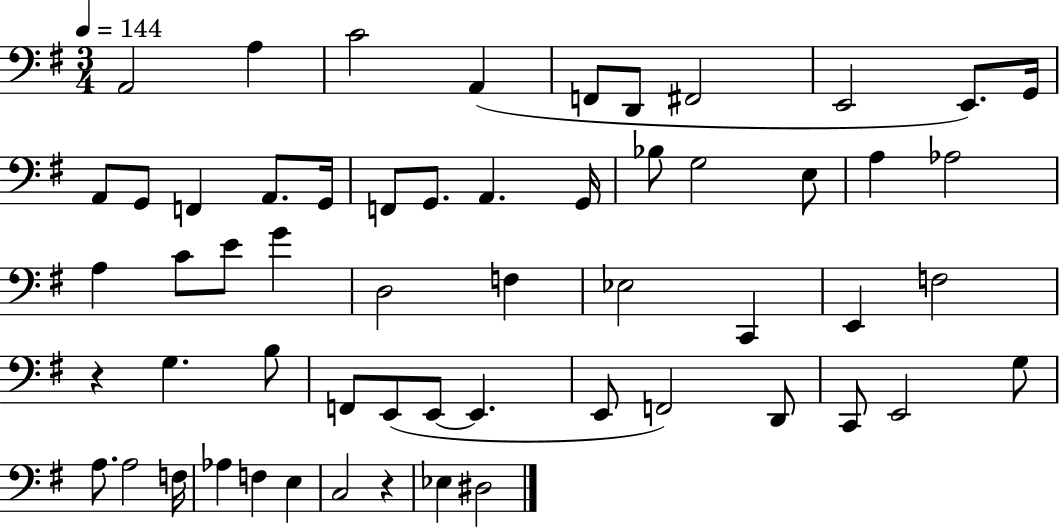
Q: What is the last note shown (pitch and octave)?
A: D#3